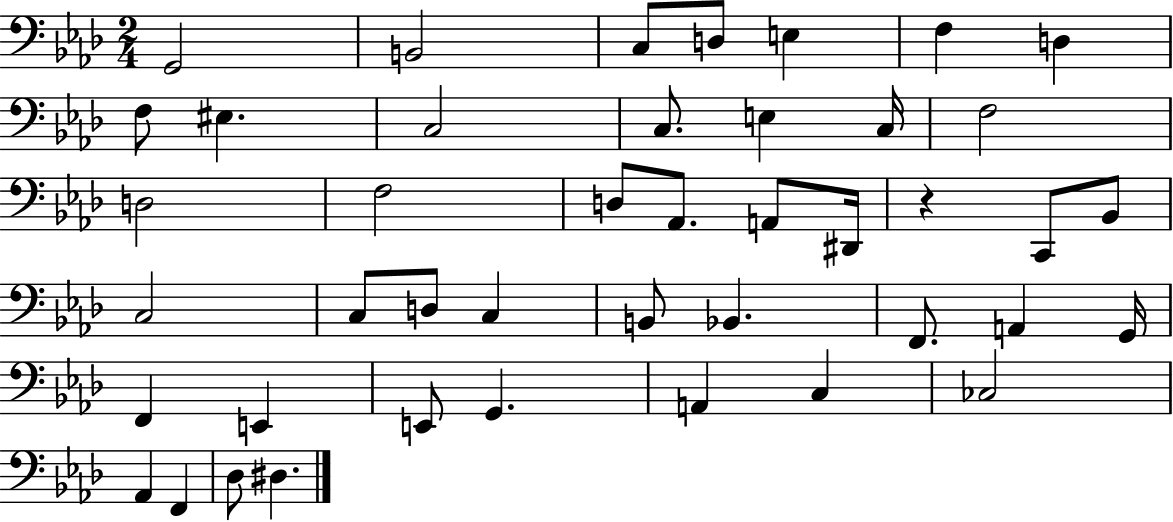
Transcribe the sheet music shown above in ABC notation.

X:1
T:
M:2/4
L:1/8
K:Ab clef=bass
G,,4 | =B,,4 | C, =D, =E,2 | F,2 =D,2 |
F, ^E,3 | C,4 | C,3/2 =E,2 C,/2 | F,4 |
=D,4 | F,4 | =D, A,,3/2 =A,, ^D,,/2 | z2 C,, B,, |
C,4 | C, =D, C,2 | =B,, _B,,3 | F,,3/2 =A,,2 G,,/2 |
F,,2 =E,,2 | =E,, G,,3 | =A,,2 C,2 | _C,4 |
A,,2 F,,2 | D, ^D,3 |]